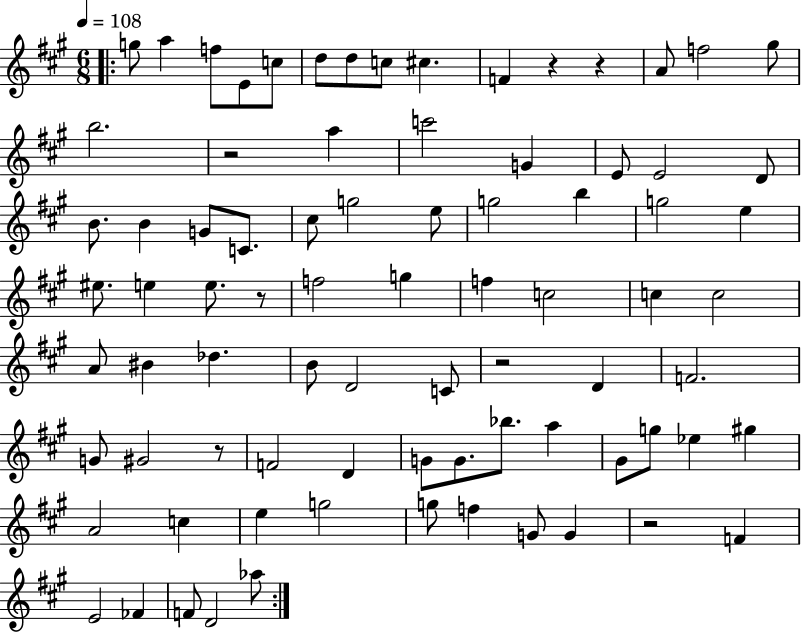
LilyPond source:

{
  \clef treble
  \numericTimeSignature
  \time 6/8
  \key a \major
  \tempo 4 = 108
  \repeat volta 2 { \bar ".|:" g''8 a''4 f''8 e'8 c''8 | d''8 d''8 c''8 cis''4. | f'4 r4 r4 | a'8 f''2 gis''8 | \break b''2. | r2 a''4 | c'''2 g'4 | e'8 e'2 d'8 | \break b'8. b'4 g'8 c'8. | cis''8 g''2 e''8 | g''2 b''4 | g''2 e''4 | \break eis''8. e''4 e''8. r8 | f''2 g''4 | f''4 c''2 | c''4 c''2 | \break a'8 bis'4 des''4. | b'8 d'2 c'8 | r2 d'4 | f'2. | \break g'8 gis'2 r8 | f'2 d'4 | g'8 g'8. bes''8. a''4 | gis'8 g''8 ees''4 gis''4 | \break a'2 c''4 | e''4 g''2 | g''8 f''4 g'8 g'4 | r2 f'4 | \break e'2 fes'4 | f'8 d'2 aes''8 | }
}